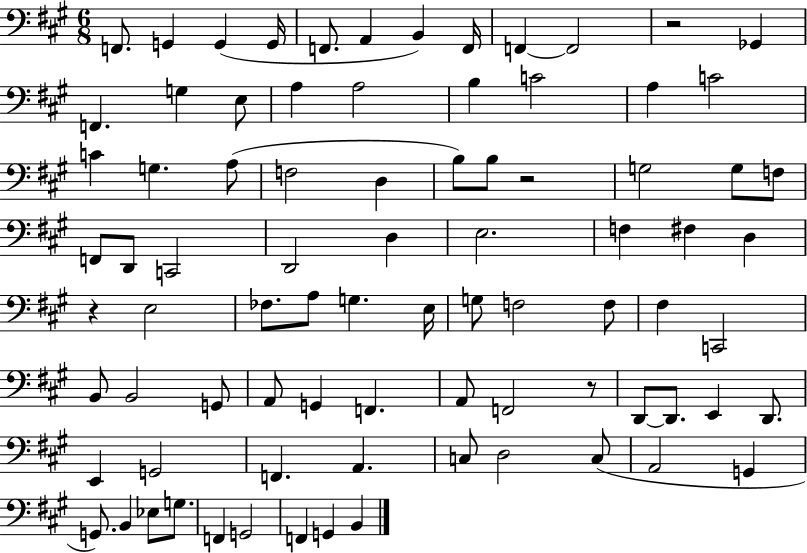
{
  \clef bass
  \numericTimeSignature
  \time 6/8
  \key a \major
  f,8. g,4 g,4( g,16 | f,8. a,4 b,4) f,16 | f,4~ f,2 | r2 ges,4 | \break f,4. g4 e8 | a4 a2 | b4 c'2 | a4 c'2 | \break c'4 g4. a8( | f2 d4 | b8) b8 r2 | g2 g8 f8 | \break f,8 d,8 c,2 | d,2 d4 | e2. | f4 fis4 d4 | \break r4 e2 | fes8. a8 g4. e16 | g8 f2 f8 | fis4 c,2 | \break b,8 b,2 g,8 | a,8 g,4 f,4. | a,8 f,2 r8 | d,8~ d,8. e,4 d,8. | \break e,4 g,2 | f,4. a,4. | c8 d2 c8( | a,2 g,4 | \break g,8.) b,4 ees8 g8. | f,4 g,2 | f,4 g,4 b,4 | \bar "|."
}